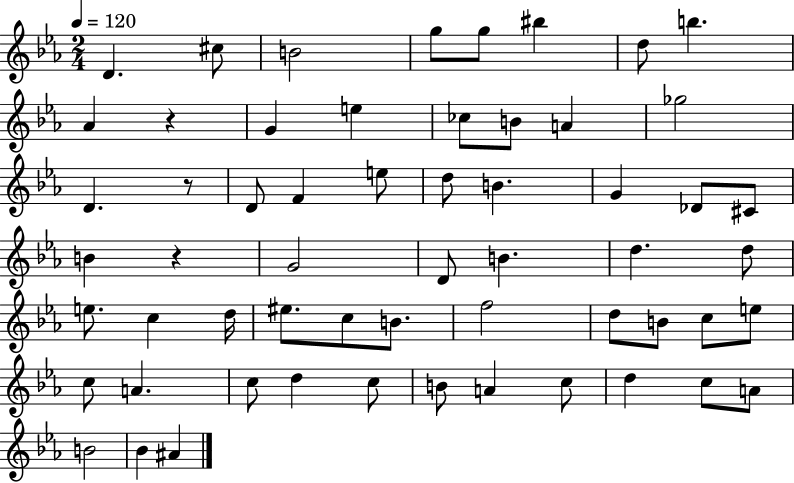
D4/q. C#5/e B4/h G5/e G5/e B#5/q D5/e B5/q. Ab4/q R/q G4/q E5/q Cb5/e B4/e A4/q Gb5/h D4/q. R/e D4/e F4/q E5/e D5/e B4/q. G4/q Db4/e C#4/e B4/q R/q G4/h D4/e B4/q. D5/q. D5/e E5/e. C5/q D5/s E#5/e. C5/e B4/e. F5/h D5/e B4/e C5/e E5/e C5/e A4/q. C5/e D5/q C5/e B4/e A4/q C5/e D5/q C5/e A4/e B4/h Bb4/q A#4/q